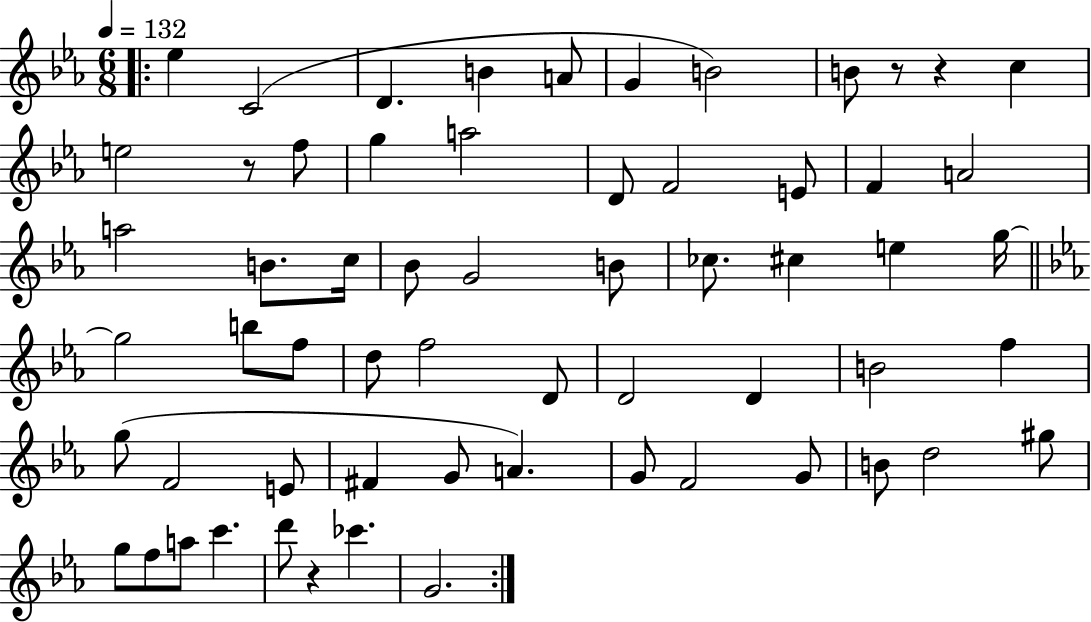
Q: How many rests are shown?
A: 4